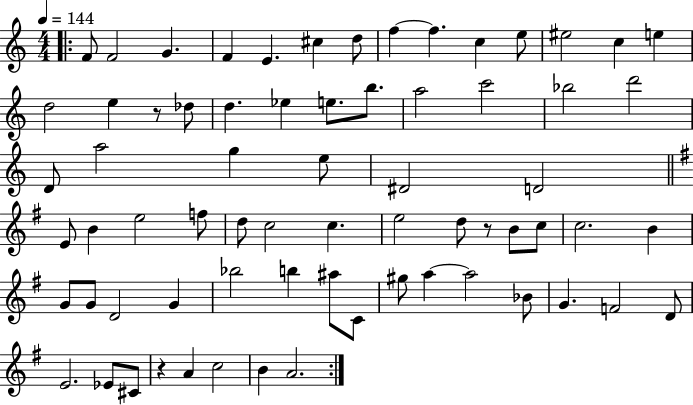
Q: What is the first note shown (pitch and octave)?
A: F4